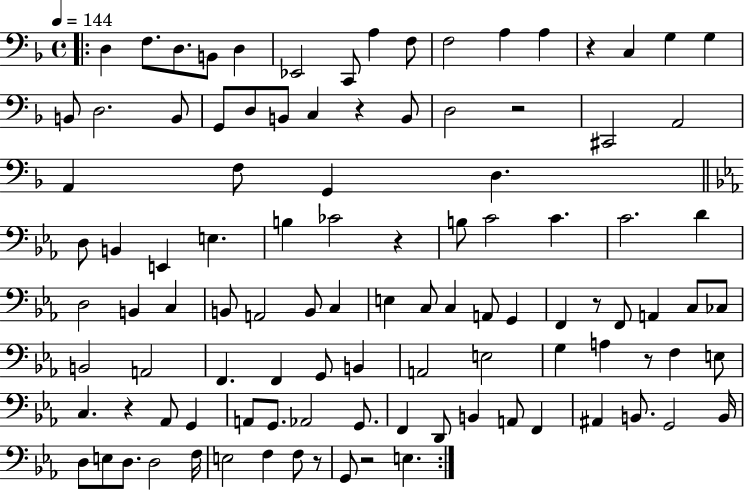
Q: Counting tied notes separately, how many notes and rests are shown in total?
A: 105